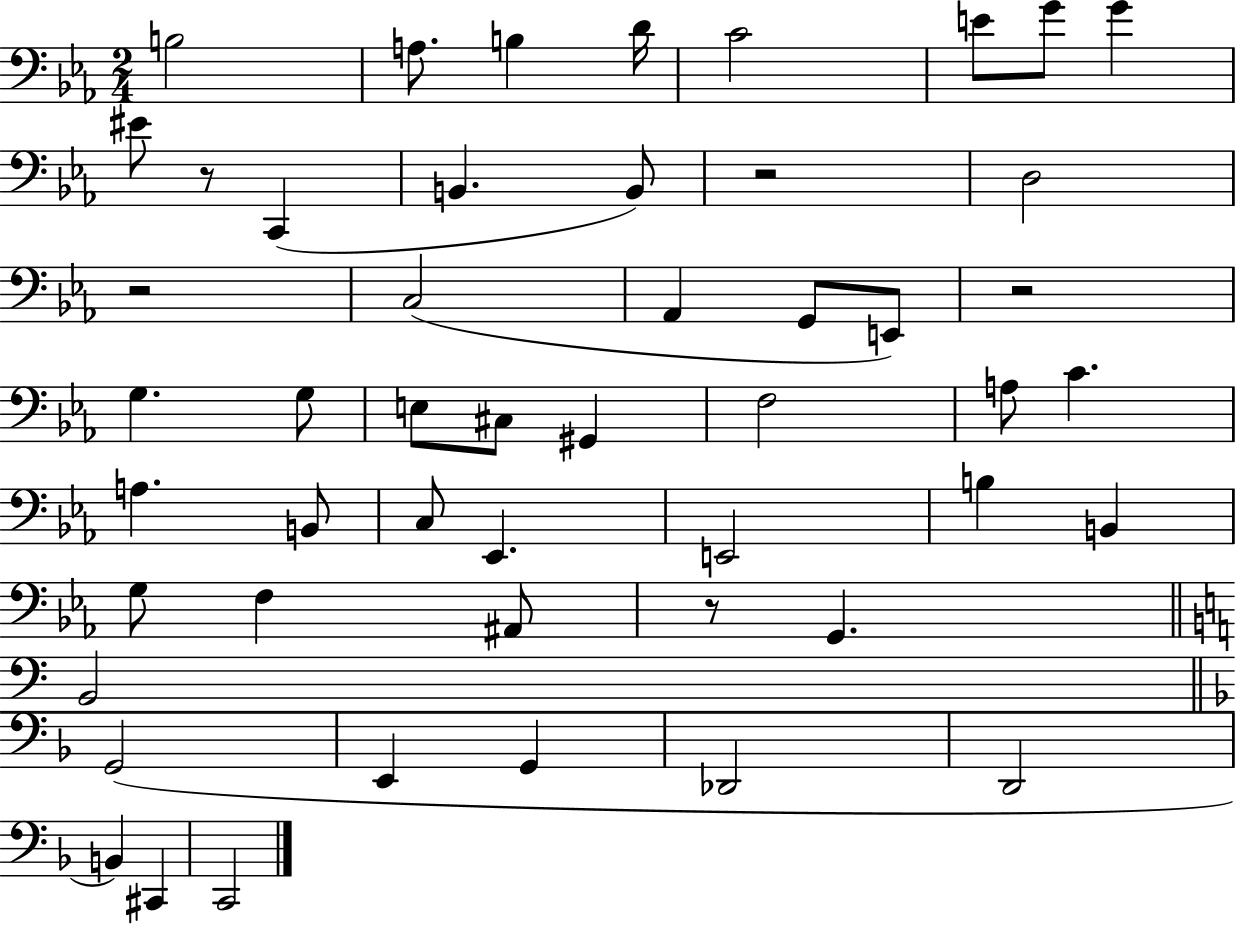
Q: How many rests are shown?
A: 5